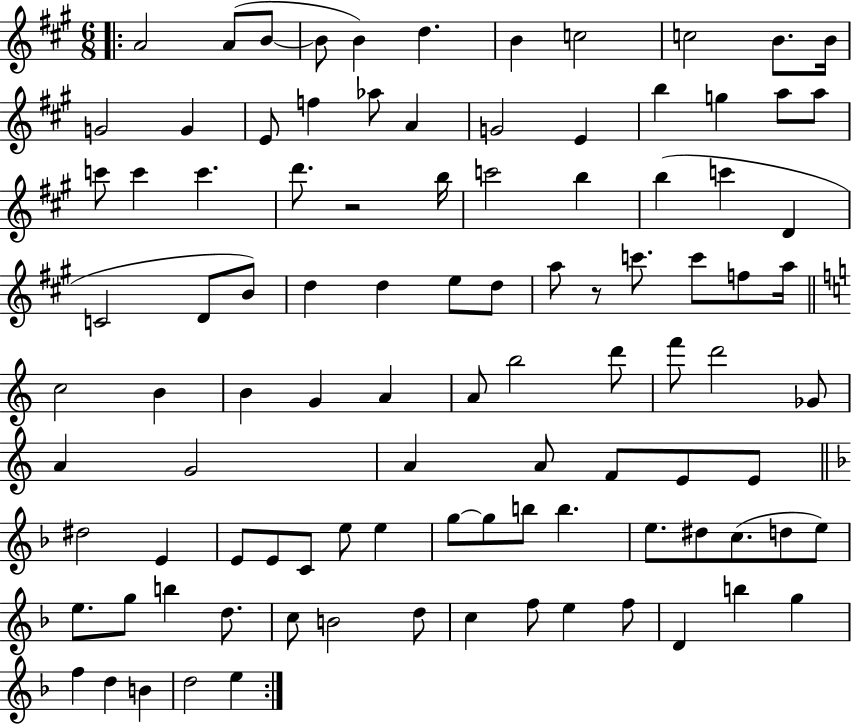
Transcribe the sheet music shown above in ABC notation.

X:1
T:
M:6/8
L:1/8
K:A
|: A4 (A B- | B B2) d3 | B2 =c4 | =c4 B3/2 B/2 |
=G4 =G2 | E =f2 _a =A2 | =G4 E2 | b2 =g2 a a |
=c' =c'2 =c'3 | d'3/2 z4 b/2 | =c'4 b2 | (b2 =c'2 D2 |
=C4 D B) | d2 d2 e d | a z =c'3/2 =c' =f a/2 ||
K:C
c4 B2 | B2 G2 A2 | A b4 d' | f' d'4 _G |
A2 G4 | A2 A F E E ||
K:F
^d4 E2 | E E C e e2 | g- g =b =b3 | e3/2 ^d (c3/2 =d e) |
e3/2 g =b2 d3/2 | c =B4 d | c2 f e2 f | D2 =b2 g2 |
f2 d2 =B2 | d4 e2 :|